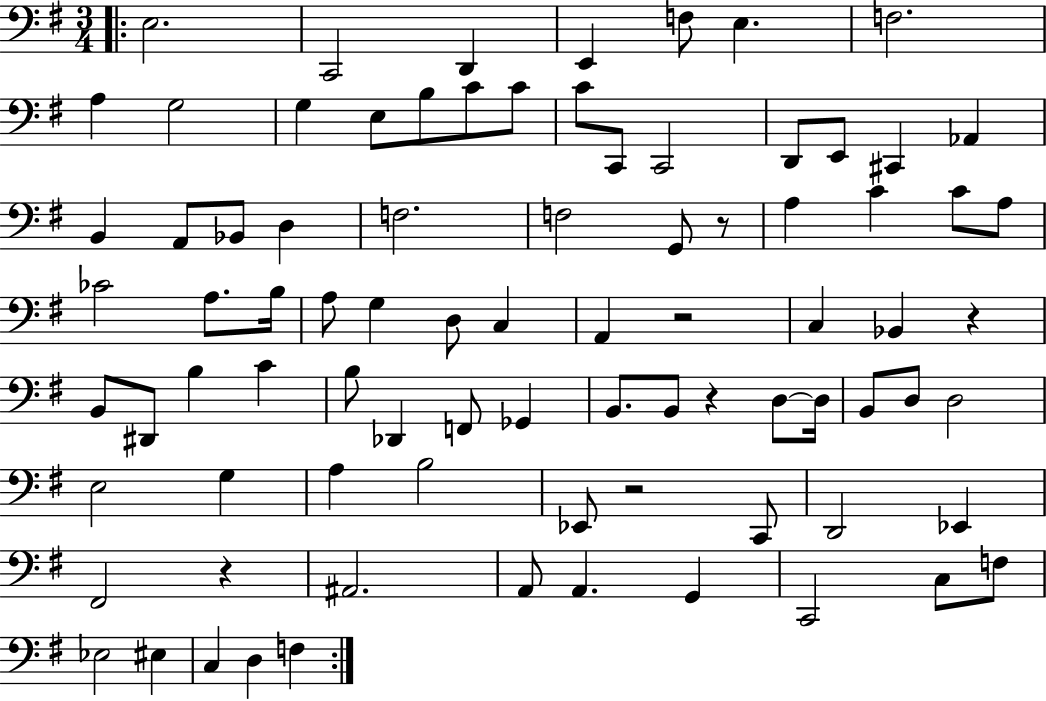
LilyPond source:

{
  \clef bass
  \numericTimeSignature
  \time 3/4
  \key g \major
  \repeat volta 2 { \bar ".|:" e2. | c,2 d,4 | e,4 f8 e4. | f2. | \break a4 g2 | g4 e8 b8 c'8 c'8 | c'8 c,8 c,2 | d,8 e,8 cis,4 aes,4 | \break b,4 a,8 bes,8 d4 | f2. | f2 g,8 r8 | a4 c'4 c'8 a8 | \break ces'2 a8. b16 | a8 g4 d8 c4 | a,4 r2 | c4 bes,4 r4 | \break b,8 dis,8 b4 c'4 | b8 des,4 f,8 ges,4 | b,8. b,8 r4 d8~ d16 | b,8 d8 d2 | \break e2 g4 | a4 b2 | ees,8 r2 c,8 | d,2 ees,4 | \break fis,2 r4 | ais,2. | a,8 a,4. g,4 | c,2 c8 f8 | \break ees2 eis4 | c4 d4 f4 | }
}